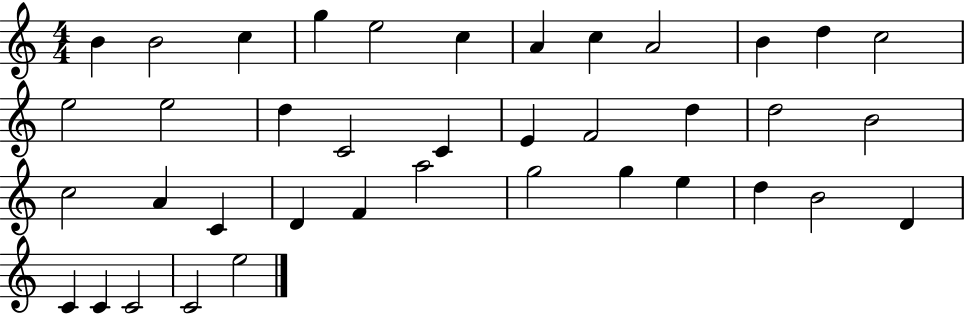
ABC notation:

X:1
T:
M:4/4
L:1/8
K:C
B2 B4 c2 | g2 e4 c2 | A2 c2 A4 | B2 d2 c4 |
e4 e4 | d2 C4 C2 | E2 F4 d2 | d4 B4 |
c4 A2 C2 | D2 F2 a4 | g4 g2 e2 | d2 B4 D2 |
C2 C2 C4 | C4 e4 |]